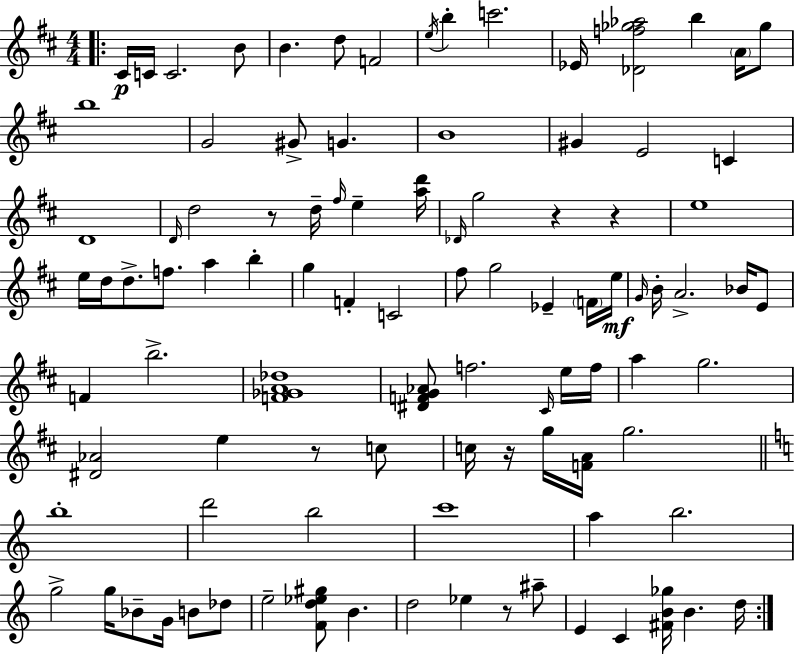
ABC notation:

X:1
T:
M:4/4
L:1/8
K:D
|: !p!C/2 =C/2 =C6 B | B3 d =F4 | {/e/2} .b2 =c'6 | _E/2 [_D=f_g_a]4 b2 =A/2 _g |
b8 | G4 !accent!^G =G3 | B8 | ^G2 E4 =C2 |
D8 | {D/2} d4 z !tenuto!d/2 {f/2} !tenuto!e2 [ad']/2 | {_D/2} g4 z2 z2 | e8 |
e/2 d/2 !accent!d3/2 =f3/2 a2 .b2 | g2 .=F2 =C4 | f g4 !tenuto!_E2 =F/2 !mf!=e/2 | {G/2} .B/2 !accent!A6 _B/2 E |
=F2 !accent!b6 | [=F_GA_d]8 | [^D=FG_A] =f6 {C/2} e/2 =f/2 | a2 g6 |
[^D_A]4 e2 z =c | =c/2 z/2 g/2 [=FA]/2 g6 ||
K:C
.b8 | d'4 b4 | c'8 | a2 b6 |
!accent!g4 g/2 !tenuto!_B G/2 =B _d | !tenuto!e4 [Fd_e^g] B3 | d4 _e2 z !tenuto!^a | E2 C2 [^FB_g]/2 B3 d/2 :|